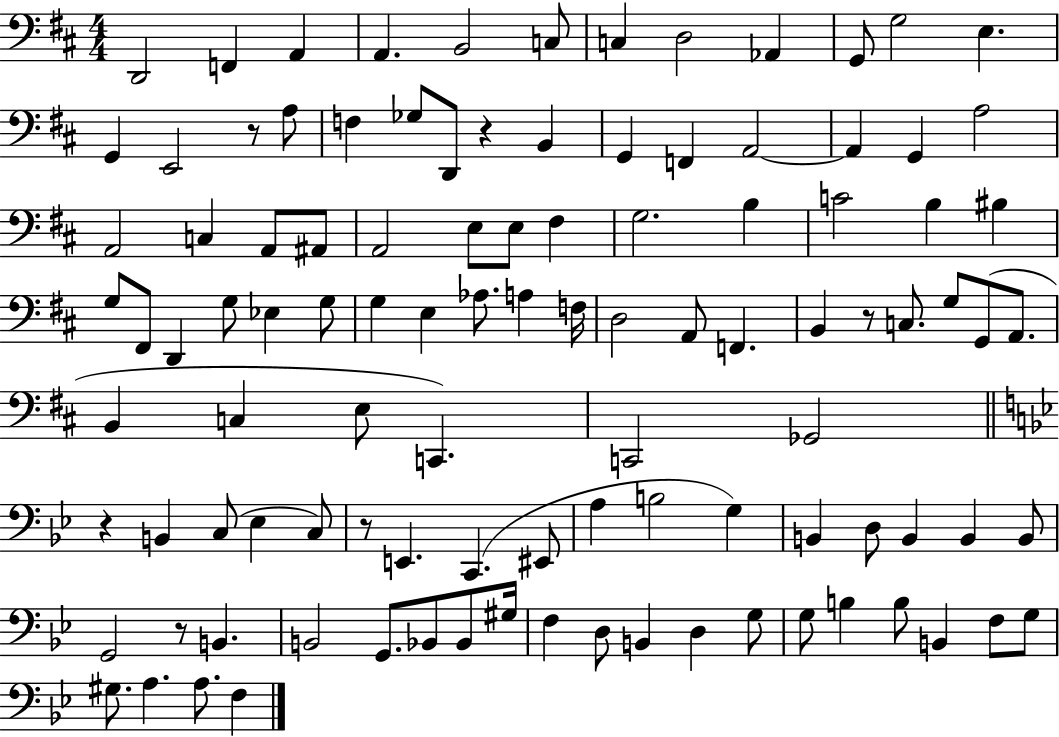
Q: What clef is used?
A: bass